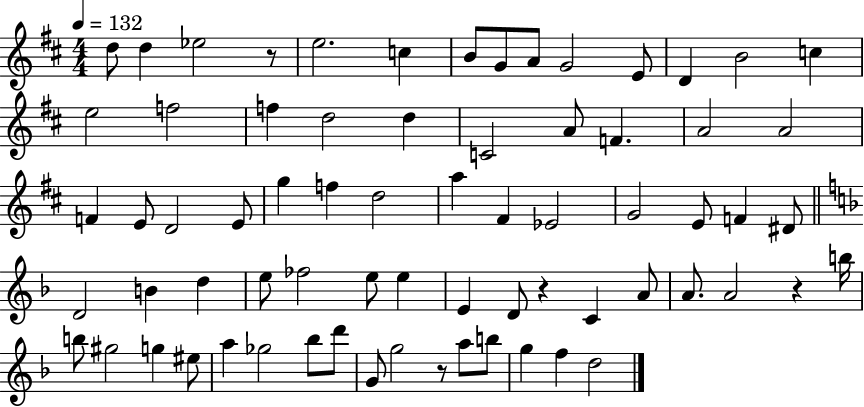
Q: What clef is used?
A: treble